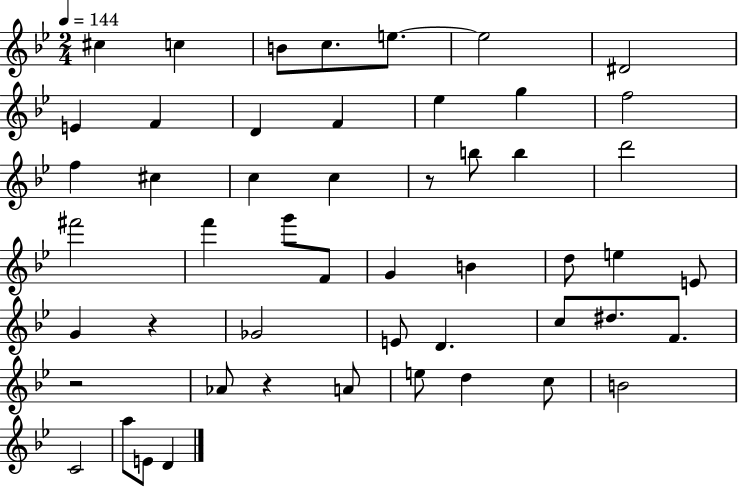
X:1
T:
M:2/4
L:1/8
Q:1/4=144
K:Bb
^c2 =c2 | =B c3/2 =e3/2- | =e4 | ^D4 |
=E2 F2 | D2 F2 | e2 g2 | f4 |
f2 ^c2 | c2 c2 | z =b =b2 | d'4 |
^f'4 | f'2 g' F | G2 =B2 | d =e2 =E |
G2 z2 | _G4 | =E D3 | c ^d3/2 F3/2 |
z4 | _A z2 =A | =e d2 c | =B4 |
C4 | a =E D2 |]